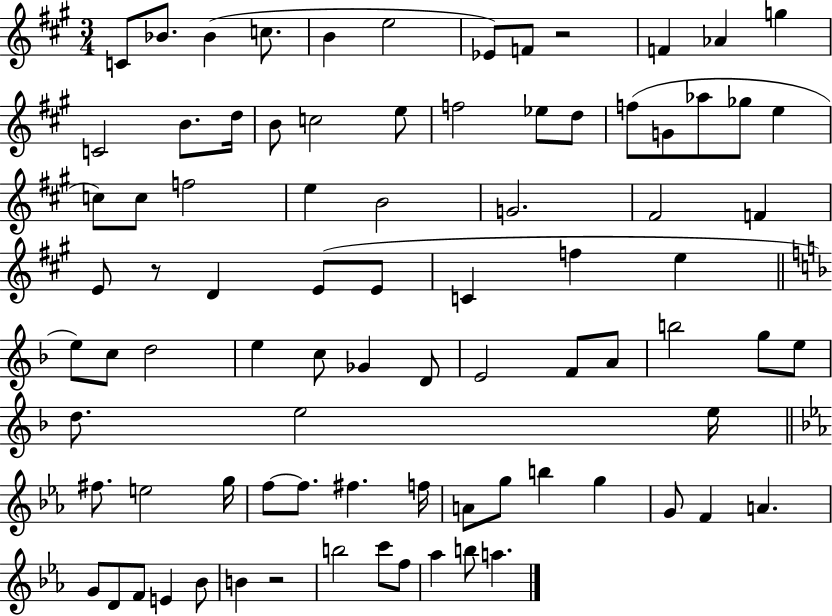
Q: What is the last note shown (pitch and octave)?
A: A5